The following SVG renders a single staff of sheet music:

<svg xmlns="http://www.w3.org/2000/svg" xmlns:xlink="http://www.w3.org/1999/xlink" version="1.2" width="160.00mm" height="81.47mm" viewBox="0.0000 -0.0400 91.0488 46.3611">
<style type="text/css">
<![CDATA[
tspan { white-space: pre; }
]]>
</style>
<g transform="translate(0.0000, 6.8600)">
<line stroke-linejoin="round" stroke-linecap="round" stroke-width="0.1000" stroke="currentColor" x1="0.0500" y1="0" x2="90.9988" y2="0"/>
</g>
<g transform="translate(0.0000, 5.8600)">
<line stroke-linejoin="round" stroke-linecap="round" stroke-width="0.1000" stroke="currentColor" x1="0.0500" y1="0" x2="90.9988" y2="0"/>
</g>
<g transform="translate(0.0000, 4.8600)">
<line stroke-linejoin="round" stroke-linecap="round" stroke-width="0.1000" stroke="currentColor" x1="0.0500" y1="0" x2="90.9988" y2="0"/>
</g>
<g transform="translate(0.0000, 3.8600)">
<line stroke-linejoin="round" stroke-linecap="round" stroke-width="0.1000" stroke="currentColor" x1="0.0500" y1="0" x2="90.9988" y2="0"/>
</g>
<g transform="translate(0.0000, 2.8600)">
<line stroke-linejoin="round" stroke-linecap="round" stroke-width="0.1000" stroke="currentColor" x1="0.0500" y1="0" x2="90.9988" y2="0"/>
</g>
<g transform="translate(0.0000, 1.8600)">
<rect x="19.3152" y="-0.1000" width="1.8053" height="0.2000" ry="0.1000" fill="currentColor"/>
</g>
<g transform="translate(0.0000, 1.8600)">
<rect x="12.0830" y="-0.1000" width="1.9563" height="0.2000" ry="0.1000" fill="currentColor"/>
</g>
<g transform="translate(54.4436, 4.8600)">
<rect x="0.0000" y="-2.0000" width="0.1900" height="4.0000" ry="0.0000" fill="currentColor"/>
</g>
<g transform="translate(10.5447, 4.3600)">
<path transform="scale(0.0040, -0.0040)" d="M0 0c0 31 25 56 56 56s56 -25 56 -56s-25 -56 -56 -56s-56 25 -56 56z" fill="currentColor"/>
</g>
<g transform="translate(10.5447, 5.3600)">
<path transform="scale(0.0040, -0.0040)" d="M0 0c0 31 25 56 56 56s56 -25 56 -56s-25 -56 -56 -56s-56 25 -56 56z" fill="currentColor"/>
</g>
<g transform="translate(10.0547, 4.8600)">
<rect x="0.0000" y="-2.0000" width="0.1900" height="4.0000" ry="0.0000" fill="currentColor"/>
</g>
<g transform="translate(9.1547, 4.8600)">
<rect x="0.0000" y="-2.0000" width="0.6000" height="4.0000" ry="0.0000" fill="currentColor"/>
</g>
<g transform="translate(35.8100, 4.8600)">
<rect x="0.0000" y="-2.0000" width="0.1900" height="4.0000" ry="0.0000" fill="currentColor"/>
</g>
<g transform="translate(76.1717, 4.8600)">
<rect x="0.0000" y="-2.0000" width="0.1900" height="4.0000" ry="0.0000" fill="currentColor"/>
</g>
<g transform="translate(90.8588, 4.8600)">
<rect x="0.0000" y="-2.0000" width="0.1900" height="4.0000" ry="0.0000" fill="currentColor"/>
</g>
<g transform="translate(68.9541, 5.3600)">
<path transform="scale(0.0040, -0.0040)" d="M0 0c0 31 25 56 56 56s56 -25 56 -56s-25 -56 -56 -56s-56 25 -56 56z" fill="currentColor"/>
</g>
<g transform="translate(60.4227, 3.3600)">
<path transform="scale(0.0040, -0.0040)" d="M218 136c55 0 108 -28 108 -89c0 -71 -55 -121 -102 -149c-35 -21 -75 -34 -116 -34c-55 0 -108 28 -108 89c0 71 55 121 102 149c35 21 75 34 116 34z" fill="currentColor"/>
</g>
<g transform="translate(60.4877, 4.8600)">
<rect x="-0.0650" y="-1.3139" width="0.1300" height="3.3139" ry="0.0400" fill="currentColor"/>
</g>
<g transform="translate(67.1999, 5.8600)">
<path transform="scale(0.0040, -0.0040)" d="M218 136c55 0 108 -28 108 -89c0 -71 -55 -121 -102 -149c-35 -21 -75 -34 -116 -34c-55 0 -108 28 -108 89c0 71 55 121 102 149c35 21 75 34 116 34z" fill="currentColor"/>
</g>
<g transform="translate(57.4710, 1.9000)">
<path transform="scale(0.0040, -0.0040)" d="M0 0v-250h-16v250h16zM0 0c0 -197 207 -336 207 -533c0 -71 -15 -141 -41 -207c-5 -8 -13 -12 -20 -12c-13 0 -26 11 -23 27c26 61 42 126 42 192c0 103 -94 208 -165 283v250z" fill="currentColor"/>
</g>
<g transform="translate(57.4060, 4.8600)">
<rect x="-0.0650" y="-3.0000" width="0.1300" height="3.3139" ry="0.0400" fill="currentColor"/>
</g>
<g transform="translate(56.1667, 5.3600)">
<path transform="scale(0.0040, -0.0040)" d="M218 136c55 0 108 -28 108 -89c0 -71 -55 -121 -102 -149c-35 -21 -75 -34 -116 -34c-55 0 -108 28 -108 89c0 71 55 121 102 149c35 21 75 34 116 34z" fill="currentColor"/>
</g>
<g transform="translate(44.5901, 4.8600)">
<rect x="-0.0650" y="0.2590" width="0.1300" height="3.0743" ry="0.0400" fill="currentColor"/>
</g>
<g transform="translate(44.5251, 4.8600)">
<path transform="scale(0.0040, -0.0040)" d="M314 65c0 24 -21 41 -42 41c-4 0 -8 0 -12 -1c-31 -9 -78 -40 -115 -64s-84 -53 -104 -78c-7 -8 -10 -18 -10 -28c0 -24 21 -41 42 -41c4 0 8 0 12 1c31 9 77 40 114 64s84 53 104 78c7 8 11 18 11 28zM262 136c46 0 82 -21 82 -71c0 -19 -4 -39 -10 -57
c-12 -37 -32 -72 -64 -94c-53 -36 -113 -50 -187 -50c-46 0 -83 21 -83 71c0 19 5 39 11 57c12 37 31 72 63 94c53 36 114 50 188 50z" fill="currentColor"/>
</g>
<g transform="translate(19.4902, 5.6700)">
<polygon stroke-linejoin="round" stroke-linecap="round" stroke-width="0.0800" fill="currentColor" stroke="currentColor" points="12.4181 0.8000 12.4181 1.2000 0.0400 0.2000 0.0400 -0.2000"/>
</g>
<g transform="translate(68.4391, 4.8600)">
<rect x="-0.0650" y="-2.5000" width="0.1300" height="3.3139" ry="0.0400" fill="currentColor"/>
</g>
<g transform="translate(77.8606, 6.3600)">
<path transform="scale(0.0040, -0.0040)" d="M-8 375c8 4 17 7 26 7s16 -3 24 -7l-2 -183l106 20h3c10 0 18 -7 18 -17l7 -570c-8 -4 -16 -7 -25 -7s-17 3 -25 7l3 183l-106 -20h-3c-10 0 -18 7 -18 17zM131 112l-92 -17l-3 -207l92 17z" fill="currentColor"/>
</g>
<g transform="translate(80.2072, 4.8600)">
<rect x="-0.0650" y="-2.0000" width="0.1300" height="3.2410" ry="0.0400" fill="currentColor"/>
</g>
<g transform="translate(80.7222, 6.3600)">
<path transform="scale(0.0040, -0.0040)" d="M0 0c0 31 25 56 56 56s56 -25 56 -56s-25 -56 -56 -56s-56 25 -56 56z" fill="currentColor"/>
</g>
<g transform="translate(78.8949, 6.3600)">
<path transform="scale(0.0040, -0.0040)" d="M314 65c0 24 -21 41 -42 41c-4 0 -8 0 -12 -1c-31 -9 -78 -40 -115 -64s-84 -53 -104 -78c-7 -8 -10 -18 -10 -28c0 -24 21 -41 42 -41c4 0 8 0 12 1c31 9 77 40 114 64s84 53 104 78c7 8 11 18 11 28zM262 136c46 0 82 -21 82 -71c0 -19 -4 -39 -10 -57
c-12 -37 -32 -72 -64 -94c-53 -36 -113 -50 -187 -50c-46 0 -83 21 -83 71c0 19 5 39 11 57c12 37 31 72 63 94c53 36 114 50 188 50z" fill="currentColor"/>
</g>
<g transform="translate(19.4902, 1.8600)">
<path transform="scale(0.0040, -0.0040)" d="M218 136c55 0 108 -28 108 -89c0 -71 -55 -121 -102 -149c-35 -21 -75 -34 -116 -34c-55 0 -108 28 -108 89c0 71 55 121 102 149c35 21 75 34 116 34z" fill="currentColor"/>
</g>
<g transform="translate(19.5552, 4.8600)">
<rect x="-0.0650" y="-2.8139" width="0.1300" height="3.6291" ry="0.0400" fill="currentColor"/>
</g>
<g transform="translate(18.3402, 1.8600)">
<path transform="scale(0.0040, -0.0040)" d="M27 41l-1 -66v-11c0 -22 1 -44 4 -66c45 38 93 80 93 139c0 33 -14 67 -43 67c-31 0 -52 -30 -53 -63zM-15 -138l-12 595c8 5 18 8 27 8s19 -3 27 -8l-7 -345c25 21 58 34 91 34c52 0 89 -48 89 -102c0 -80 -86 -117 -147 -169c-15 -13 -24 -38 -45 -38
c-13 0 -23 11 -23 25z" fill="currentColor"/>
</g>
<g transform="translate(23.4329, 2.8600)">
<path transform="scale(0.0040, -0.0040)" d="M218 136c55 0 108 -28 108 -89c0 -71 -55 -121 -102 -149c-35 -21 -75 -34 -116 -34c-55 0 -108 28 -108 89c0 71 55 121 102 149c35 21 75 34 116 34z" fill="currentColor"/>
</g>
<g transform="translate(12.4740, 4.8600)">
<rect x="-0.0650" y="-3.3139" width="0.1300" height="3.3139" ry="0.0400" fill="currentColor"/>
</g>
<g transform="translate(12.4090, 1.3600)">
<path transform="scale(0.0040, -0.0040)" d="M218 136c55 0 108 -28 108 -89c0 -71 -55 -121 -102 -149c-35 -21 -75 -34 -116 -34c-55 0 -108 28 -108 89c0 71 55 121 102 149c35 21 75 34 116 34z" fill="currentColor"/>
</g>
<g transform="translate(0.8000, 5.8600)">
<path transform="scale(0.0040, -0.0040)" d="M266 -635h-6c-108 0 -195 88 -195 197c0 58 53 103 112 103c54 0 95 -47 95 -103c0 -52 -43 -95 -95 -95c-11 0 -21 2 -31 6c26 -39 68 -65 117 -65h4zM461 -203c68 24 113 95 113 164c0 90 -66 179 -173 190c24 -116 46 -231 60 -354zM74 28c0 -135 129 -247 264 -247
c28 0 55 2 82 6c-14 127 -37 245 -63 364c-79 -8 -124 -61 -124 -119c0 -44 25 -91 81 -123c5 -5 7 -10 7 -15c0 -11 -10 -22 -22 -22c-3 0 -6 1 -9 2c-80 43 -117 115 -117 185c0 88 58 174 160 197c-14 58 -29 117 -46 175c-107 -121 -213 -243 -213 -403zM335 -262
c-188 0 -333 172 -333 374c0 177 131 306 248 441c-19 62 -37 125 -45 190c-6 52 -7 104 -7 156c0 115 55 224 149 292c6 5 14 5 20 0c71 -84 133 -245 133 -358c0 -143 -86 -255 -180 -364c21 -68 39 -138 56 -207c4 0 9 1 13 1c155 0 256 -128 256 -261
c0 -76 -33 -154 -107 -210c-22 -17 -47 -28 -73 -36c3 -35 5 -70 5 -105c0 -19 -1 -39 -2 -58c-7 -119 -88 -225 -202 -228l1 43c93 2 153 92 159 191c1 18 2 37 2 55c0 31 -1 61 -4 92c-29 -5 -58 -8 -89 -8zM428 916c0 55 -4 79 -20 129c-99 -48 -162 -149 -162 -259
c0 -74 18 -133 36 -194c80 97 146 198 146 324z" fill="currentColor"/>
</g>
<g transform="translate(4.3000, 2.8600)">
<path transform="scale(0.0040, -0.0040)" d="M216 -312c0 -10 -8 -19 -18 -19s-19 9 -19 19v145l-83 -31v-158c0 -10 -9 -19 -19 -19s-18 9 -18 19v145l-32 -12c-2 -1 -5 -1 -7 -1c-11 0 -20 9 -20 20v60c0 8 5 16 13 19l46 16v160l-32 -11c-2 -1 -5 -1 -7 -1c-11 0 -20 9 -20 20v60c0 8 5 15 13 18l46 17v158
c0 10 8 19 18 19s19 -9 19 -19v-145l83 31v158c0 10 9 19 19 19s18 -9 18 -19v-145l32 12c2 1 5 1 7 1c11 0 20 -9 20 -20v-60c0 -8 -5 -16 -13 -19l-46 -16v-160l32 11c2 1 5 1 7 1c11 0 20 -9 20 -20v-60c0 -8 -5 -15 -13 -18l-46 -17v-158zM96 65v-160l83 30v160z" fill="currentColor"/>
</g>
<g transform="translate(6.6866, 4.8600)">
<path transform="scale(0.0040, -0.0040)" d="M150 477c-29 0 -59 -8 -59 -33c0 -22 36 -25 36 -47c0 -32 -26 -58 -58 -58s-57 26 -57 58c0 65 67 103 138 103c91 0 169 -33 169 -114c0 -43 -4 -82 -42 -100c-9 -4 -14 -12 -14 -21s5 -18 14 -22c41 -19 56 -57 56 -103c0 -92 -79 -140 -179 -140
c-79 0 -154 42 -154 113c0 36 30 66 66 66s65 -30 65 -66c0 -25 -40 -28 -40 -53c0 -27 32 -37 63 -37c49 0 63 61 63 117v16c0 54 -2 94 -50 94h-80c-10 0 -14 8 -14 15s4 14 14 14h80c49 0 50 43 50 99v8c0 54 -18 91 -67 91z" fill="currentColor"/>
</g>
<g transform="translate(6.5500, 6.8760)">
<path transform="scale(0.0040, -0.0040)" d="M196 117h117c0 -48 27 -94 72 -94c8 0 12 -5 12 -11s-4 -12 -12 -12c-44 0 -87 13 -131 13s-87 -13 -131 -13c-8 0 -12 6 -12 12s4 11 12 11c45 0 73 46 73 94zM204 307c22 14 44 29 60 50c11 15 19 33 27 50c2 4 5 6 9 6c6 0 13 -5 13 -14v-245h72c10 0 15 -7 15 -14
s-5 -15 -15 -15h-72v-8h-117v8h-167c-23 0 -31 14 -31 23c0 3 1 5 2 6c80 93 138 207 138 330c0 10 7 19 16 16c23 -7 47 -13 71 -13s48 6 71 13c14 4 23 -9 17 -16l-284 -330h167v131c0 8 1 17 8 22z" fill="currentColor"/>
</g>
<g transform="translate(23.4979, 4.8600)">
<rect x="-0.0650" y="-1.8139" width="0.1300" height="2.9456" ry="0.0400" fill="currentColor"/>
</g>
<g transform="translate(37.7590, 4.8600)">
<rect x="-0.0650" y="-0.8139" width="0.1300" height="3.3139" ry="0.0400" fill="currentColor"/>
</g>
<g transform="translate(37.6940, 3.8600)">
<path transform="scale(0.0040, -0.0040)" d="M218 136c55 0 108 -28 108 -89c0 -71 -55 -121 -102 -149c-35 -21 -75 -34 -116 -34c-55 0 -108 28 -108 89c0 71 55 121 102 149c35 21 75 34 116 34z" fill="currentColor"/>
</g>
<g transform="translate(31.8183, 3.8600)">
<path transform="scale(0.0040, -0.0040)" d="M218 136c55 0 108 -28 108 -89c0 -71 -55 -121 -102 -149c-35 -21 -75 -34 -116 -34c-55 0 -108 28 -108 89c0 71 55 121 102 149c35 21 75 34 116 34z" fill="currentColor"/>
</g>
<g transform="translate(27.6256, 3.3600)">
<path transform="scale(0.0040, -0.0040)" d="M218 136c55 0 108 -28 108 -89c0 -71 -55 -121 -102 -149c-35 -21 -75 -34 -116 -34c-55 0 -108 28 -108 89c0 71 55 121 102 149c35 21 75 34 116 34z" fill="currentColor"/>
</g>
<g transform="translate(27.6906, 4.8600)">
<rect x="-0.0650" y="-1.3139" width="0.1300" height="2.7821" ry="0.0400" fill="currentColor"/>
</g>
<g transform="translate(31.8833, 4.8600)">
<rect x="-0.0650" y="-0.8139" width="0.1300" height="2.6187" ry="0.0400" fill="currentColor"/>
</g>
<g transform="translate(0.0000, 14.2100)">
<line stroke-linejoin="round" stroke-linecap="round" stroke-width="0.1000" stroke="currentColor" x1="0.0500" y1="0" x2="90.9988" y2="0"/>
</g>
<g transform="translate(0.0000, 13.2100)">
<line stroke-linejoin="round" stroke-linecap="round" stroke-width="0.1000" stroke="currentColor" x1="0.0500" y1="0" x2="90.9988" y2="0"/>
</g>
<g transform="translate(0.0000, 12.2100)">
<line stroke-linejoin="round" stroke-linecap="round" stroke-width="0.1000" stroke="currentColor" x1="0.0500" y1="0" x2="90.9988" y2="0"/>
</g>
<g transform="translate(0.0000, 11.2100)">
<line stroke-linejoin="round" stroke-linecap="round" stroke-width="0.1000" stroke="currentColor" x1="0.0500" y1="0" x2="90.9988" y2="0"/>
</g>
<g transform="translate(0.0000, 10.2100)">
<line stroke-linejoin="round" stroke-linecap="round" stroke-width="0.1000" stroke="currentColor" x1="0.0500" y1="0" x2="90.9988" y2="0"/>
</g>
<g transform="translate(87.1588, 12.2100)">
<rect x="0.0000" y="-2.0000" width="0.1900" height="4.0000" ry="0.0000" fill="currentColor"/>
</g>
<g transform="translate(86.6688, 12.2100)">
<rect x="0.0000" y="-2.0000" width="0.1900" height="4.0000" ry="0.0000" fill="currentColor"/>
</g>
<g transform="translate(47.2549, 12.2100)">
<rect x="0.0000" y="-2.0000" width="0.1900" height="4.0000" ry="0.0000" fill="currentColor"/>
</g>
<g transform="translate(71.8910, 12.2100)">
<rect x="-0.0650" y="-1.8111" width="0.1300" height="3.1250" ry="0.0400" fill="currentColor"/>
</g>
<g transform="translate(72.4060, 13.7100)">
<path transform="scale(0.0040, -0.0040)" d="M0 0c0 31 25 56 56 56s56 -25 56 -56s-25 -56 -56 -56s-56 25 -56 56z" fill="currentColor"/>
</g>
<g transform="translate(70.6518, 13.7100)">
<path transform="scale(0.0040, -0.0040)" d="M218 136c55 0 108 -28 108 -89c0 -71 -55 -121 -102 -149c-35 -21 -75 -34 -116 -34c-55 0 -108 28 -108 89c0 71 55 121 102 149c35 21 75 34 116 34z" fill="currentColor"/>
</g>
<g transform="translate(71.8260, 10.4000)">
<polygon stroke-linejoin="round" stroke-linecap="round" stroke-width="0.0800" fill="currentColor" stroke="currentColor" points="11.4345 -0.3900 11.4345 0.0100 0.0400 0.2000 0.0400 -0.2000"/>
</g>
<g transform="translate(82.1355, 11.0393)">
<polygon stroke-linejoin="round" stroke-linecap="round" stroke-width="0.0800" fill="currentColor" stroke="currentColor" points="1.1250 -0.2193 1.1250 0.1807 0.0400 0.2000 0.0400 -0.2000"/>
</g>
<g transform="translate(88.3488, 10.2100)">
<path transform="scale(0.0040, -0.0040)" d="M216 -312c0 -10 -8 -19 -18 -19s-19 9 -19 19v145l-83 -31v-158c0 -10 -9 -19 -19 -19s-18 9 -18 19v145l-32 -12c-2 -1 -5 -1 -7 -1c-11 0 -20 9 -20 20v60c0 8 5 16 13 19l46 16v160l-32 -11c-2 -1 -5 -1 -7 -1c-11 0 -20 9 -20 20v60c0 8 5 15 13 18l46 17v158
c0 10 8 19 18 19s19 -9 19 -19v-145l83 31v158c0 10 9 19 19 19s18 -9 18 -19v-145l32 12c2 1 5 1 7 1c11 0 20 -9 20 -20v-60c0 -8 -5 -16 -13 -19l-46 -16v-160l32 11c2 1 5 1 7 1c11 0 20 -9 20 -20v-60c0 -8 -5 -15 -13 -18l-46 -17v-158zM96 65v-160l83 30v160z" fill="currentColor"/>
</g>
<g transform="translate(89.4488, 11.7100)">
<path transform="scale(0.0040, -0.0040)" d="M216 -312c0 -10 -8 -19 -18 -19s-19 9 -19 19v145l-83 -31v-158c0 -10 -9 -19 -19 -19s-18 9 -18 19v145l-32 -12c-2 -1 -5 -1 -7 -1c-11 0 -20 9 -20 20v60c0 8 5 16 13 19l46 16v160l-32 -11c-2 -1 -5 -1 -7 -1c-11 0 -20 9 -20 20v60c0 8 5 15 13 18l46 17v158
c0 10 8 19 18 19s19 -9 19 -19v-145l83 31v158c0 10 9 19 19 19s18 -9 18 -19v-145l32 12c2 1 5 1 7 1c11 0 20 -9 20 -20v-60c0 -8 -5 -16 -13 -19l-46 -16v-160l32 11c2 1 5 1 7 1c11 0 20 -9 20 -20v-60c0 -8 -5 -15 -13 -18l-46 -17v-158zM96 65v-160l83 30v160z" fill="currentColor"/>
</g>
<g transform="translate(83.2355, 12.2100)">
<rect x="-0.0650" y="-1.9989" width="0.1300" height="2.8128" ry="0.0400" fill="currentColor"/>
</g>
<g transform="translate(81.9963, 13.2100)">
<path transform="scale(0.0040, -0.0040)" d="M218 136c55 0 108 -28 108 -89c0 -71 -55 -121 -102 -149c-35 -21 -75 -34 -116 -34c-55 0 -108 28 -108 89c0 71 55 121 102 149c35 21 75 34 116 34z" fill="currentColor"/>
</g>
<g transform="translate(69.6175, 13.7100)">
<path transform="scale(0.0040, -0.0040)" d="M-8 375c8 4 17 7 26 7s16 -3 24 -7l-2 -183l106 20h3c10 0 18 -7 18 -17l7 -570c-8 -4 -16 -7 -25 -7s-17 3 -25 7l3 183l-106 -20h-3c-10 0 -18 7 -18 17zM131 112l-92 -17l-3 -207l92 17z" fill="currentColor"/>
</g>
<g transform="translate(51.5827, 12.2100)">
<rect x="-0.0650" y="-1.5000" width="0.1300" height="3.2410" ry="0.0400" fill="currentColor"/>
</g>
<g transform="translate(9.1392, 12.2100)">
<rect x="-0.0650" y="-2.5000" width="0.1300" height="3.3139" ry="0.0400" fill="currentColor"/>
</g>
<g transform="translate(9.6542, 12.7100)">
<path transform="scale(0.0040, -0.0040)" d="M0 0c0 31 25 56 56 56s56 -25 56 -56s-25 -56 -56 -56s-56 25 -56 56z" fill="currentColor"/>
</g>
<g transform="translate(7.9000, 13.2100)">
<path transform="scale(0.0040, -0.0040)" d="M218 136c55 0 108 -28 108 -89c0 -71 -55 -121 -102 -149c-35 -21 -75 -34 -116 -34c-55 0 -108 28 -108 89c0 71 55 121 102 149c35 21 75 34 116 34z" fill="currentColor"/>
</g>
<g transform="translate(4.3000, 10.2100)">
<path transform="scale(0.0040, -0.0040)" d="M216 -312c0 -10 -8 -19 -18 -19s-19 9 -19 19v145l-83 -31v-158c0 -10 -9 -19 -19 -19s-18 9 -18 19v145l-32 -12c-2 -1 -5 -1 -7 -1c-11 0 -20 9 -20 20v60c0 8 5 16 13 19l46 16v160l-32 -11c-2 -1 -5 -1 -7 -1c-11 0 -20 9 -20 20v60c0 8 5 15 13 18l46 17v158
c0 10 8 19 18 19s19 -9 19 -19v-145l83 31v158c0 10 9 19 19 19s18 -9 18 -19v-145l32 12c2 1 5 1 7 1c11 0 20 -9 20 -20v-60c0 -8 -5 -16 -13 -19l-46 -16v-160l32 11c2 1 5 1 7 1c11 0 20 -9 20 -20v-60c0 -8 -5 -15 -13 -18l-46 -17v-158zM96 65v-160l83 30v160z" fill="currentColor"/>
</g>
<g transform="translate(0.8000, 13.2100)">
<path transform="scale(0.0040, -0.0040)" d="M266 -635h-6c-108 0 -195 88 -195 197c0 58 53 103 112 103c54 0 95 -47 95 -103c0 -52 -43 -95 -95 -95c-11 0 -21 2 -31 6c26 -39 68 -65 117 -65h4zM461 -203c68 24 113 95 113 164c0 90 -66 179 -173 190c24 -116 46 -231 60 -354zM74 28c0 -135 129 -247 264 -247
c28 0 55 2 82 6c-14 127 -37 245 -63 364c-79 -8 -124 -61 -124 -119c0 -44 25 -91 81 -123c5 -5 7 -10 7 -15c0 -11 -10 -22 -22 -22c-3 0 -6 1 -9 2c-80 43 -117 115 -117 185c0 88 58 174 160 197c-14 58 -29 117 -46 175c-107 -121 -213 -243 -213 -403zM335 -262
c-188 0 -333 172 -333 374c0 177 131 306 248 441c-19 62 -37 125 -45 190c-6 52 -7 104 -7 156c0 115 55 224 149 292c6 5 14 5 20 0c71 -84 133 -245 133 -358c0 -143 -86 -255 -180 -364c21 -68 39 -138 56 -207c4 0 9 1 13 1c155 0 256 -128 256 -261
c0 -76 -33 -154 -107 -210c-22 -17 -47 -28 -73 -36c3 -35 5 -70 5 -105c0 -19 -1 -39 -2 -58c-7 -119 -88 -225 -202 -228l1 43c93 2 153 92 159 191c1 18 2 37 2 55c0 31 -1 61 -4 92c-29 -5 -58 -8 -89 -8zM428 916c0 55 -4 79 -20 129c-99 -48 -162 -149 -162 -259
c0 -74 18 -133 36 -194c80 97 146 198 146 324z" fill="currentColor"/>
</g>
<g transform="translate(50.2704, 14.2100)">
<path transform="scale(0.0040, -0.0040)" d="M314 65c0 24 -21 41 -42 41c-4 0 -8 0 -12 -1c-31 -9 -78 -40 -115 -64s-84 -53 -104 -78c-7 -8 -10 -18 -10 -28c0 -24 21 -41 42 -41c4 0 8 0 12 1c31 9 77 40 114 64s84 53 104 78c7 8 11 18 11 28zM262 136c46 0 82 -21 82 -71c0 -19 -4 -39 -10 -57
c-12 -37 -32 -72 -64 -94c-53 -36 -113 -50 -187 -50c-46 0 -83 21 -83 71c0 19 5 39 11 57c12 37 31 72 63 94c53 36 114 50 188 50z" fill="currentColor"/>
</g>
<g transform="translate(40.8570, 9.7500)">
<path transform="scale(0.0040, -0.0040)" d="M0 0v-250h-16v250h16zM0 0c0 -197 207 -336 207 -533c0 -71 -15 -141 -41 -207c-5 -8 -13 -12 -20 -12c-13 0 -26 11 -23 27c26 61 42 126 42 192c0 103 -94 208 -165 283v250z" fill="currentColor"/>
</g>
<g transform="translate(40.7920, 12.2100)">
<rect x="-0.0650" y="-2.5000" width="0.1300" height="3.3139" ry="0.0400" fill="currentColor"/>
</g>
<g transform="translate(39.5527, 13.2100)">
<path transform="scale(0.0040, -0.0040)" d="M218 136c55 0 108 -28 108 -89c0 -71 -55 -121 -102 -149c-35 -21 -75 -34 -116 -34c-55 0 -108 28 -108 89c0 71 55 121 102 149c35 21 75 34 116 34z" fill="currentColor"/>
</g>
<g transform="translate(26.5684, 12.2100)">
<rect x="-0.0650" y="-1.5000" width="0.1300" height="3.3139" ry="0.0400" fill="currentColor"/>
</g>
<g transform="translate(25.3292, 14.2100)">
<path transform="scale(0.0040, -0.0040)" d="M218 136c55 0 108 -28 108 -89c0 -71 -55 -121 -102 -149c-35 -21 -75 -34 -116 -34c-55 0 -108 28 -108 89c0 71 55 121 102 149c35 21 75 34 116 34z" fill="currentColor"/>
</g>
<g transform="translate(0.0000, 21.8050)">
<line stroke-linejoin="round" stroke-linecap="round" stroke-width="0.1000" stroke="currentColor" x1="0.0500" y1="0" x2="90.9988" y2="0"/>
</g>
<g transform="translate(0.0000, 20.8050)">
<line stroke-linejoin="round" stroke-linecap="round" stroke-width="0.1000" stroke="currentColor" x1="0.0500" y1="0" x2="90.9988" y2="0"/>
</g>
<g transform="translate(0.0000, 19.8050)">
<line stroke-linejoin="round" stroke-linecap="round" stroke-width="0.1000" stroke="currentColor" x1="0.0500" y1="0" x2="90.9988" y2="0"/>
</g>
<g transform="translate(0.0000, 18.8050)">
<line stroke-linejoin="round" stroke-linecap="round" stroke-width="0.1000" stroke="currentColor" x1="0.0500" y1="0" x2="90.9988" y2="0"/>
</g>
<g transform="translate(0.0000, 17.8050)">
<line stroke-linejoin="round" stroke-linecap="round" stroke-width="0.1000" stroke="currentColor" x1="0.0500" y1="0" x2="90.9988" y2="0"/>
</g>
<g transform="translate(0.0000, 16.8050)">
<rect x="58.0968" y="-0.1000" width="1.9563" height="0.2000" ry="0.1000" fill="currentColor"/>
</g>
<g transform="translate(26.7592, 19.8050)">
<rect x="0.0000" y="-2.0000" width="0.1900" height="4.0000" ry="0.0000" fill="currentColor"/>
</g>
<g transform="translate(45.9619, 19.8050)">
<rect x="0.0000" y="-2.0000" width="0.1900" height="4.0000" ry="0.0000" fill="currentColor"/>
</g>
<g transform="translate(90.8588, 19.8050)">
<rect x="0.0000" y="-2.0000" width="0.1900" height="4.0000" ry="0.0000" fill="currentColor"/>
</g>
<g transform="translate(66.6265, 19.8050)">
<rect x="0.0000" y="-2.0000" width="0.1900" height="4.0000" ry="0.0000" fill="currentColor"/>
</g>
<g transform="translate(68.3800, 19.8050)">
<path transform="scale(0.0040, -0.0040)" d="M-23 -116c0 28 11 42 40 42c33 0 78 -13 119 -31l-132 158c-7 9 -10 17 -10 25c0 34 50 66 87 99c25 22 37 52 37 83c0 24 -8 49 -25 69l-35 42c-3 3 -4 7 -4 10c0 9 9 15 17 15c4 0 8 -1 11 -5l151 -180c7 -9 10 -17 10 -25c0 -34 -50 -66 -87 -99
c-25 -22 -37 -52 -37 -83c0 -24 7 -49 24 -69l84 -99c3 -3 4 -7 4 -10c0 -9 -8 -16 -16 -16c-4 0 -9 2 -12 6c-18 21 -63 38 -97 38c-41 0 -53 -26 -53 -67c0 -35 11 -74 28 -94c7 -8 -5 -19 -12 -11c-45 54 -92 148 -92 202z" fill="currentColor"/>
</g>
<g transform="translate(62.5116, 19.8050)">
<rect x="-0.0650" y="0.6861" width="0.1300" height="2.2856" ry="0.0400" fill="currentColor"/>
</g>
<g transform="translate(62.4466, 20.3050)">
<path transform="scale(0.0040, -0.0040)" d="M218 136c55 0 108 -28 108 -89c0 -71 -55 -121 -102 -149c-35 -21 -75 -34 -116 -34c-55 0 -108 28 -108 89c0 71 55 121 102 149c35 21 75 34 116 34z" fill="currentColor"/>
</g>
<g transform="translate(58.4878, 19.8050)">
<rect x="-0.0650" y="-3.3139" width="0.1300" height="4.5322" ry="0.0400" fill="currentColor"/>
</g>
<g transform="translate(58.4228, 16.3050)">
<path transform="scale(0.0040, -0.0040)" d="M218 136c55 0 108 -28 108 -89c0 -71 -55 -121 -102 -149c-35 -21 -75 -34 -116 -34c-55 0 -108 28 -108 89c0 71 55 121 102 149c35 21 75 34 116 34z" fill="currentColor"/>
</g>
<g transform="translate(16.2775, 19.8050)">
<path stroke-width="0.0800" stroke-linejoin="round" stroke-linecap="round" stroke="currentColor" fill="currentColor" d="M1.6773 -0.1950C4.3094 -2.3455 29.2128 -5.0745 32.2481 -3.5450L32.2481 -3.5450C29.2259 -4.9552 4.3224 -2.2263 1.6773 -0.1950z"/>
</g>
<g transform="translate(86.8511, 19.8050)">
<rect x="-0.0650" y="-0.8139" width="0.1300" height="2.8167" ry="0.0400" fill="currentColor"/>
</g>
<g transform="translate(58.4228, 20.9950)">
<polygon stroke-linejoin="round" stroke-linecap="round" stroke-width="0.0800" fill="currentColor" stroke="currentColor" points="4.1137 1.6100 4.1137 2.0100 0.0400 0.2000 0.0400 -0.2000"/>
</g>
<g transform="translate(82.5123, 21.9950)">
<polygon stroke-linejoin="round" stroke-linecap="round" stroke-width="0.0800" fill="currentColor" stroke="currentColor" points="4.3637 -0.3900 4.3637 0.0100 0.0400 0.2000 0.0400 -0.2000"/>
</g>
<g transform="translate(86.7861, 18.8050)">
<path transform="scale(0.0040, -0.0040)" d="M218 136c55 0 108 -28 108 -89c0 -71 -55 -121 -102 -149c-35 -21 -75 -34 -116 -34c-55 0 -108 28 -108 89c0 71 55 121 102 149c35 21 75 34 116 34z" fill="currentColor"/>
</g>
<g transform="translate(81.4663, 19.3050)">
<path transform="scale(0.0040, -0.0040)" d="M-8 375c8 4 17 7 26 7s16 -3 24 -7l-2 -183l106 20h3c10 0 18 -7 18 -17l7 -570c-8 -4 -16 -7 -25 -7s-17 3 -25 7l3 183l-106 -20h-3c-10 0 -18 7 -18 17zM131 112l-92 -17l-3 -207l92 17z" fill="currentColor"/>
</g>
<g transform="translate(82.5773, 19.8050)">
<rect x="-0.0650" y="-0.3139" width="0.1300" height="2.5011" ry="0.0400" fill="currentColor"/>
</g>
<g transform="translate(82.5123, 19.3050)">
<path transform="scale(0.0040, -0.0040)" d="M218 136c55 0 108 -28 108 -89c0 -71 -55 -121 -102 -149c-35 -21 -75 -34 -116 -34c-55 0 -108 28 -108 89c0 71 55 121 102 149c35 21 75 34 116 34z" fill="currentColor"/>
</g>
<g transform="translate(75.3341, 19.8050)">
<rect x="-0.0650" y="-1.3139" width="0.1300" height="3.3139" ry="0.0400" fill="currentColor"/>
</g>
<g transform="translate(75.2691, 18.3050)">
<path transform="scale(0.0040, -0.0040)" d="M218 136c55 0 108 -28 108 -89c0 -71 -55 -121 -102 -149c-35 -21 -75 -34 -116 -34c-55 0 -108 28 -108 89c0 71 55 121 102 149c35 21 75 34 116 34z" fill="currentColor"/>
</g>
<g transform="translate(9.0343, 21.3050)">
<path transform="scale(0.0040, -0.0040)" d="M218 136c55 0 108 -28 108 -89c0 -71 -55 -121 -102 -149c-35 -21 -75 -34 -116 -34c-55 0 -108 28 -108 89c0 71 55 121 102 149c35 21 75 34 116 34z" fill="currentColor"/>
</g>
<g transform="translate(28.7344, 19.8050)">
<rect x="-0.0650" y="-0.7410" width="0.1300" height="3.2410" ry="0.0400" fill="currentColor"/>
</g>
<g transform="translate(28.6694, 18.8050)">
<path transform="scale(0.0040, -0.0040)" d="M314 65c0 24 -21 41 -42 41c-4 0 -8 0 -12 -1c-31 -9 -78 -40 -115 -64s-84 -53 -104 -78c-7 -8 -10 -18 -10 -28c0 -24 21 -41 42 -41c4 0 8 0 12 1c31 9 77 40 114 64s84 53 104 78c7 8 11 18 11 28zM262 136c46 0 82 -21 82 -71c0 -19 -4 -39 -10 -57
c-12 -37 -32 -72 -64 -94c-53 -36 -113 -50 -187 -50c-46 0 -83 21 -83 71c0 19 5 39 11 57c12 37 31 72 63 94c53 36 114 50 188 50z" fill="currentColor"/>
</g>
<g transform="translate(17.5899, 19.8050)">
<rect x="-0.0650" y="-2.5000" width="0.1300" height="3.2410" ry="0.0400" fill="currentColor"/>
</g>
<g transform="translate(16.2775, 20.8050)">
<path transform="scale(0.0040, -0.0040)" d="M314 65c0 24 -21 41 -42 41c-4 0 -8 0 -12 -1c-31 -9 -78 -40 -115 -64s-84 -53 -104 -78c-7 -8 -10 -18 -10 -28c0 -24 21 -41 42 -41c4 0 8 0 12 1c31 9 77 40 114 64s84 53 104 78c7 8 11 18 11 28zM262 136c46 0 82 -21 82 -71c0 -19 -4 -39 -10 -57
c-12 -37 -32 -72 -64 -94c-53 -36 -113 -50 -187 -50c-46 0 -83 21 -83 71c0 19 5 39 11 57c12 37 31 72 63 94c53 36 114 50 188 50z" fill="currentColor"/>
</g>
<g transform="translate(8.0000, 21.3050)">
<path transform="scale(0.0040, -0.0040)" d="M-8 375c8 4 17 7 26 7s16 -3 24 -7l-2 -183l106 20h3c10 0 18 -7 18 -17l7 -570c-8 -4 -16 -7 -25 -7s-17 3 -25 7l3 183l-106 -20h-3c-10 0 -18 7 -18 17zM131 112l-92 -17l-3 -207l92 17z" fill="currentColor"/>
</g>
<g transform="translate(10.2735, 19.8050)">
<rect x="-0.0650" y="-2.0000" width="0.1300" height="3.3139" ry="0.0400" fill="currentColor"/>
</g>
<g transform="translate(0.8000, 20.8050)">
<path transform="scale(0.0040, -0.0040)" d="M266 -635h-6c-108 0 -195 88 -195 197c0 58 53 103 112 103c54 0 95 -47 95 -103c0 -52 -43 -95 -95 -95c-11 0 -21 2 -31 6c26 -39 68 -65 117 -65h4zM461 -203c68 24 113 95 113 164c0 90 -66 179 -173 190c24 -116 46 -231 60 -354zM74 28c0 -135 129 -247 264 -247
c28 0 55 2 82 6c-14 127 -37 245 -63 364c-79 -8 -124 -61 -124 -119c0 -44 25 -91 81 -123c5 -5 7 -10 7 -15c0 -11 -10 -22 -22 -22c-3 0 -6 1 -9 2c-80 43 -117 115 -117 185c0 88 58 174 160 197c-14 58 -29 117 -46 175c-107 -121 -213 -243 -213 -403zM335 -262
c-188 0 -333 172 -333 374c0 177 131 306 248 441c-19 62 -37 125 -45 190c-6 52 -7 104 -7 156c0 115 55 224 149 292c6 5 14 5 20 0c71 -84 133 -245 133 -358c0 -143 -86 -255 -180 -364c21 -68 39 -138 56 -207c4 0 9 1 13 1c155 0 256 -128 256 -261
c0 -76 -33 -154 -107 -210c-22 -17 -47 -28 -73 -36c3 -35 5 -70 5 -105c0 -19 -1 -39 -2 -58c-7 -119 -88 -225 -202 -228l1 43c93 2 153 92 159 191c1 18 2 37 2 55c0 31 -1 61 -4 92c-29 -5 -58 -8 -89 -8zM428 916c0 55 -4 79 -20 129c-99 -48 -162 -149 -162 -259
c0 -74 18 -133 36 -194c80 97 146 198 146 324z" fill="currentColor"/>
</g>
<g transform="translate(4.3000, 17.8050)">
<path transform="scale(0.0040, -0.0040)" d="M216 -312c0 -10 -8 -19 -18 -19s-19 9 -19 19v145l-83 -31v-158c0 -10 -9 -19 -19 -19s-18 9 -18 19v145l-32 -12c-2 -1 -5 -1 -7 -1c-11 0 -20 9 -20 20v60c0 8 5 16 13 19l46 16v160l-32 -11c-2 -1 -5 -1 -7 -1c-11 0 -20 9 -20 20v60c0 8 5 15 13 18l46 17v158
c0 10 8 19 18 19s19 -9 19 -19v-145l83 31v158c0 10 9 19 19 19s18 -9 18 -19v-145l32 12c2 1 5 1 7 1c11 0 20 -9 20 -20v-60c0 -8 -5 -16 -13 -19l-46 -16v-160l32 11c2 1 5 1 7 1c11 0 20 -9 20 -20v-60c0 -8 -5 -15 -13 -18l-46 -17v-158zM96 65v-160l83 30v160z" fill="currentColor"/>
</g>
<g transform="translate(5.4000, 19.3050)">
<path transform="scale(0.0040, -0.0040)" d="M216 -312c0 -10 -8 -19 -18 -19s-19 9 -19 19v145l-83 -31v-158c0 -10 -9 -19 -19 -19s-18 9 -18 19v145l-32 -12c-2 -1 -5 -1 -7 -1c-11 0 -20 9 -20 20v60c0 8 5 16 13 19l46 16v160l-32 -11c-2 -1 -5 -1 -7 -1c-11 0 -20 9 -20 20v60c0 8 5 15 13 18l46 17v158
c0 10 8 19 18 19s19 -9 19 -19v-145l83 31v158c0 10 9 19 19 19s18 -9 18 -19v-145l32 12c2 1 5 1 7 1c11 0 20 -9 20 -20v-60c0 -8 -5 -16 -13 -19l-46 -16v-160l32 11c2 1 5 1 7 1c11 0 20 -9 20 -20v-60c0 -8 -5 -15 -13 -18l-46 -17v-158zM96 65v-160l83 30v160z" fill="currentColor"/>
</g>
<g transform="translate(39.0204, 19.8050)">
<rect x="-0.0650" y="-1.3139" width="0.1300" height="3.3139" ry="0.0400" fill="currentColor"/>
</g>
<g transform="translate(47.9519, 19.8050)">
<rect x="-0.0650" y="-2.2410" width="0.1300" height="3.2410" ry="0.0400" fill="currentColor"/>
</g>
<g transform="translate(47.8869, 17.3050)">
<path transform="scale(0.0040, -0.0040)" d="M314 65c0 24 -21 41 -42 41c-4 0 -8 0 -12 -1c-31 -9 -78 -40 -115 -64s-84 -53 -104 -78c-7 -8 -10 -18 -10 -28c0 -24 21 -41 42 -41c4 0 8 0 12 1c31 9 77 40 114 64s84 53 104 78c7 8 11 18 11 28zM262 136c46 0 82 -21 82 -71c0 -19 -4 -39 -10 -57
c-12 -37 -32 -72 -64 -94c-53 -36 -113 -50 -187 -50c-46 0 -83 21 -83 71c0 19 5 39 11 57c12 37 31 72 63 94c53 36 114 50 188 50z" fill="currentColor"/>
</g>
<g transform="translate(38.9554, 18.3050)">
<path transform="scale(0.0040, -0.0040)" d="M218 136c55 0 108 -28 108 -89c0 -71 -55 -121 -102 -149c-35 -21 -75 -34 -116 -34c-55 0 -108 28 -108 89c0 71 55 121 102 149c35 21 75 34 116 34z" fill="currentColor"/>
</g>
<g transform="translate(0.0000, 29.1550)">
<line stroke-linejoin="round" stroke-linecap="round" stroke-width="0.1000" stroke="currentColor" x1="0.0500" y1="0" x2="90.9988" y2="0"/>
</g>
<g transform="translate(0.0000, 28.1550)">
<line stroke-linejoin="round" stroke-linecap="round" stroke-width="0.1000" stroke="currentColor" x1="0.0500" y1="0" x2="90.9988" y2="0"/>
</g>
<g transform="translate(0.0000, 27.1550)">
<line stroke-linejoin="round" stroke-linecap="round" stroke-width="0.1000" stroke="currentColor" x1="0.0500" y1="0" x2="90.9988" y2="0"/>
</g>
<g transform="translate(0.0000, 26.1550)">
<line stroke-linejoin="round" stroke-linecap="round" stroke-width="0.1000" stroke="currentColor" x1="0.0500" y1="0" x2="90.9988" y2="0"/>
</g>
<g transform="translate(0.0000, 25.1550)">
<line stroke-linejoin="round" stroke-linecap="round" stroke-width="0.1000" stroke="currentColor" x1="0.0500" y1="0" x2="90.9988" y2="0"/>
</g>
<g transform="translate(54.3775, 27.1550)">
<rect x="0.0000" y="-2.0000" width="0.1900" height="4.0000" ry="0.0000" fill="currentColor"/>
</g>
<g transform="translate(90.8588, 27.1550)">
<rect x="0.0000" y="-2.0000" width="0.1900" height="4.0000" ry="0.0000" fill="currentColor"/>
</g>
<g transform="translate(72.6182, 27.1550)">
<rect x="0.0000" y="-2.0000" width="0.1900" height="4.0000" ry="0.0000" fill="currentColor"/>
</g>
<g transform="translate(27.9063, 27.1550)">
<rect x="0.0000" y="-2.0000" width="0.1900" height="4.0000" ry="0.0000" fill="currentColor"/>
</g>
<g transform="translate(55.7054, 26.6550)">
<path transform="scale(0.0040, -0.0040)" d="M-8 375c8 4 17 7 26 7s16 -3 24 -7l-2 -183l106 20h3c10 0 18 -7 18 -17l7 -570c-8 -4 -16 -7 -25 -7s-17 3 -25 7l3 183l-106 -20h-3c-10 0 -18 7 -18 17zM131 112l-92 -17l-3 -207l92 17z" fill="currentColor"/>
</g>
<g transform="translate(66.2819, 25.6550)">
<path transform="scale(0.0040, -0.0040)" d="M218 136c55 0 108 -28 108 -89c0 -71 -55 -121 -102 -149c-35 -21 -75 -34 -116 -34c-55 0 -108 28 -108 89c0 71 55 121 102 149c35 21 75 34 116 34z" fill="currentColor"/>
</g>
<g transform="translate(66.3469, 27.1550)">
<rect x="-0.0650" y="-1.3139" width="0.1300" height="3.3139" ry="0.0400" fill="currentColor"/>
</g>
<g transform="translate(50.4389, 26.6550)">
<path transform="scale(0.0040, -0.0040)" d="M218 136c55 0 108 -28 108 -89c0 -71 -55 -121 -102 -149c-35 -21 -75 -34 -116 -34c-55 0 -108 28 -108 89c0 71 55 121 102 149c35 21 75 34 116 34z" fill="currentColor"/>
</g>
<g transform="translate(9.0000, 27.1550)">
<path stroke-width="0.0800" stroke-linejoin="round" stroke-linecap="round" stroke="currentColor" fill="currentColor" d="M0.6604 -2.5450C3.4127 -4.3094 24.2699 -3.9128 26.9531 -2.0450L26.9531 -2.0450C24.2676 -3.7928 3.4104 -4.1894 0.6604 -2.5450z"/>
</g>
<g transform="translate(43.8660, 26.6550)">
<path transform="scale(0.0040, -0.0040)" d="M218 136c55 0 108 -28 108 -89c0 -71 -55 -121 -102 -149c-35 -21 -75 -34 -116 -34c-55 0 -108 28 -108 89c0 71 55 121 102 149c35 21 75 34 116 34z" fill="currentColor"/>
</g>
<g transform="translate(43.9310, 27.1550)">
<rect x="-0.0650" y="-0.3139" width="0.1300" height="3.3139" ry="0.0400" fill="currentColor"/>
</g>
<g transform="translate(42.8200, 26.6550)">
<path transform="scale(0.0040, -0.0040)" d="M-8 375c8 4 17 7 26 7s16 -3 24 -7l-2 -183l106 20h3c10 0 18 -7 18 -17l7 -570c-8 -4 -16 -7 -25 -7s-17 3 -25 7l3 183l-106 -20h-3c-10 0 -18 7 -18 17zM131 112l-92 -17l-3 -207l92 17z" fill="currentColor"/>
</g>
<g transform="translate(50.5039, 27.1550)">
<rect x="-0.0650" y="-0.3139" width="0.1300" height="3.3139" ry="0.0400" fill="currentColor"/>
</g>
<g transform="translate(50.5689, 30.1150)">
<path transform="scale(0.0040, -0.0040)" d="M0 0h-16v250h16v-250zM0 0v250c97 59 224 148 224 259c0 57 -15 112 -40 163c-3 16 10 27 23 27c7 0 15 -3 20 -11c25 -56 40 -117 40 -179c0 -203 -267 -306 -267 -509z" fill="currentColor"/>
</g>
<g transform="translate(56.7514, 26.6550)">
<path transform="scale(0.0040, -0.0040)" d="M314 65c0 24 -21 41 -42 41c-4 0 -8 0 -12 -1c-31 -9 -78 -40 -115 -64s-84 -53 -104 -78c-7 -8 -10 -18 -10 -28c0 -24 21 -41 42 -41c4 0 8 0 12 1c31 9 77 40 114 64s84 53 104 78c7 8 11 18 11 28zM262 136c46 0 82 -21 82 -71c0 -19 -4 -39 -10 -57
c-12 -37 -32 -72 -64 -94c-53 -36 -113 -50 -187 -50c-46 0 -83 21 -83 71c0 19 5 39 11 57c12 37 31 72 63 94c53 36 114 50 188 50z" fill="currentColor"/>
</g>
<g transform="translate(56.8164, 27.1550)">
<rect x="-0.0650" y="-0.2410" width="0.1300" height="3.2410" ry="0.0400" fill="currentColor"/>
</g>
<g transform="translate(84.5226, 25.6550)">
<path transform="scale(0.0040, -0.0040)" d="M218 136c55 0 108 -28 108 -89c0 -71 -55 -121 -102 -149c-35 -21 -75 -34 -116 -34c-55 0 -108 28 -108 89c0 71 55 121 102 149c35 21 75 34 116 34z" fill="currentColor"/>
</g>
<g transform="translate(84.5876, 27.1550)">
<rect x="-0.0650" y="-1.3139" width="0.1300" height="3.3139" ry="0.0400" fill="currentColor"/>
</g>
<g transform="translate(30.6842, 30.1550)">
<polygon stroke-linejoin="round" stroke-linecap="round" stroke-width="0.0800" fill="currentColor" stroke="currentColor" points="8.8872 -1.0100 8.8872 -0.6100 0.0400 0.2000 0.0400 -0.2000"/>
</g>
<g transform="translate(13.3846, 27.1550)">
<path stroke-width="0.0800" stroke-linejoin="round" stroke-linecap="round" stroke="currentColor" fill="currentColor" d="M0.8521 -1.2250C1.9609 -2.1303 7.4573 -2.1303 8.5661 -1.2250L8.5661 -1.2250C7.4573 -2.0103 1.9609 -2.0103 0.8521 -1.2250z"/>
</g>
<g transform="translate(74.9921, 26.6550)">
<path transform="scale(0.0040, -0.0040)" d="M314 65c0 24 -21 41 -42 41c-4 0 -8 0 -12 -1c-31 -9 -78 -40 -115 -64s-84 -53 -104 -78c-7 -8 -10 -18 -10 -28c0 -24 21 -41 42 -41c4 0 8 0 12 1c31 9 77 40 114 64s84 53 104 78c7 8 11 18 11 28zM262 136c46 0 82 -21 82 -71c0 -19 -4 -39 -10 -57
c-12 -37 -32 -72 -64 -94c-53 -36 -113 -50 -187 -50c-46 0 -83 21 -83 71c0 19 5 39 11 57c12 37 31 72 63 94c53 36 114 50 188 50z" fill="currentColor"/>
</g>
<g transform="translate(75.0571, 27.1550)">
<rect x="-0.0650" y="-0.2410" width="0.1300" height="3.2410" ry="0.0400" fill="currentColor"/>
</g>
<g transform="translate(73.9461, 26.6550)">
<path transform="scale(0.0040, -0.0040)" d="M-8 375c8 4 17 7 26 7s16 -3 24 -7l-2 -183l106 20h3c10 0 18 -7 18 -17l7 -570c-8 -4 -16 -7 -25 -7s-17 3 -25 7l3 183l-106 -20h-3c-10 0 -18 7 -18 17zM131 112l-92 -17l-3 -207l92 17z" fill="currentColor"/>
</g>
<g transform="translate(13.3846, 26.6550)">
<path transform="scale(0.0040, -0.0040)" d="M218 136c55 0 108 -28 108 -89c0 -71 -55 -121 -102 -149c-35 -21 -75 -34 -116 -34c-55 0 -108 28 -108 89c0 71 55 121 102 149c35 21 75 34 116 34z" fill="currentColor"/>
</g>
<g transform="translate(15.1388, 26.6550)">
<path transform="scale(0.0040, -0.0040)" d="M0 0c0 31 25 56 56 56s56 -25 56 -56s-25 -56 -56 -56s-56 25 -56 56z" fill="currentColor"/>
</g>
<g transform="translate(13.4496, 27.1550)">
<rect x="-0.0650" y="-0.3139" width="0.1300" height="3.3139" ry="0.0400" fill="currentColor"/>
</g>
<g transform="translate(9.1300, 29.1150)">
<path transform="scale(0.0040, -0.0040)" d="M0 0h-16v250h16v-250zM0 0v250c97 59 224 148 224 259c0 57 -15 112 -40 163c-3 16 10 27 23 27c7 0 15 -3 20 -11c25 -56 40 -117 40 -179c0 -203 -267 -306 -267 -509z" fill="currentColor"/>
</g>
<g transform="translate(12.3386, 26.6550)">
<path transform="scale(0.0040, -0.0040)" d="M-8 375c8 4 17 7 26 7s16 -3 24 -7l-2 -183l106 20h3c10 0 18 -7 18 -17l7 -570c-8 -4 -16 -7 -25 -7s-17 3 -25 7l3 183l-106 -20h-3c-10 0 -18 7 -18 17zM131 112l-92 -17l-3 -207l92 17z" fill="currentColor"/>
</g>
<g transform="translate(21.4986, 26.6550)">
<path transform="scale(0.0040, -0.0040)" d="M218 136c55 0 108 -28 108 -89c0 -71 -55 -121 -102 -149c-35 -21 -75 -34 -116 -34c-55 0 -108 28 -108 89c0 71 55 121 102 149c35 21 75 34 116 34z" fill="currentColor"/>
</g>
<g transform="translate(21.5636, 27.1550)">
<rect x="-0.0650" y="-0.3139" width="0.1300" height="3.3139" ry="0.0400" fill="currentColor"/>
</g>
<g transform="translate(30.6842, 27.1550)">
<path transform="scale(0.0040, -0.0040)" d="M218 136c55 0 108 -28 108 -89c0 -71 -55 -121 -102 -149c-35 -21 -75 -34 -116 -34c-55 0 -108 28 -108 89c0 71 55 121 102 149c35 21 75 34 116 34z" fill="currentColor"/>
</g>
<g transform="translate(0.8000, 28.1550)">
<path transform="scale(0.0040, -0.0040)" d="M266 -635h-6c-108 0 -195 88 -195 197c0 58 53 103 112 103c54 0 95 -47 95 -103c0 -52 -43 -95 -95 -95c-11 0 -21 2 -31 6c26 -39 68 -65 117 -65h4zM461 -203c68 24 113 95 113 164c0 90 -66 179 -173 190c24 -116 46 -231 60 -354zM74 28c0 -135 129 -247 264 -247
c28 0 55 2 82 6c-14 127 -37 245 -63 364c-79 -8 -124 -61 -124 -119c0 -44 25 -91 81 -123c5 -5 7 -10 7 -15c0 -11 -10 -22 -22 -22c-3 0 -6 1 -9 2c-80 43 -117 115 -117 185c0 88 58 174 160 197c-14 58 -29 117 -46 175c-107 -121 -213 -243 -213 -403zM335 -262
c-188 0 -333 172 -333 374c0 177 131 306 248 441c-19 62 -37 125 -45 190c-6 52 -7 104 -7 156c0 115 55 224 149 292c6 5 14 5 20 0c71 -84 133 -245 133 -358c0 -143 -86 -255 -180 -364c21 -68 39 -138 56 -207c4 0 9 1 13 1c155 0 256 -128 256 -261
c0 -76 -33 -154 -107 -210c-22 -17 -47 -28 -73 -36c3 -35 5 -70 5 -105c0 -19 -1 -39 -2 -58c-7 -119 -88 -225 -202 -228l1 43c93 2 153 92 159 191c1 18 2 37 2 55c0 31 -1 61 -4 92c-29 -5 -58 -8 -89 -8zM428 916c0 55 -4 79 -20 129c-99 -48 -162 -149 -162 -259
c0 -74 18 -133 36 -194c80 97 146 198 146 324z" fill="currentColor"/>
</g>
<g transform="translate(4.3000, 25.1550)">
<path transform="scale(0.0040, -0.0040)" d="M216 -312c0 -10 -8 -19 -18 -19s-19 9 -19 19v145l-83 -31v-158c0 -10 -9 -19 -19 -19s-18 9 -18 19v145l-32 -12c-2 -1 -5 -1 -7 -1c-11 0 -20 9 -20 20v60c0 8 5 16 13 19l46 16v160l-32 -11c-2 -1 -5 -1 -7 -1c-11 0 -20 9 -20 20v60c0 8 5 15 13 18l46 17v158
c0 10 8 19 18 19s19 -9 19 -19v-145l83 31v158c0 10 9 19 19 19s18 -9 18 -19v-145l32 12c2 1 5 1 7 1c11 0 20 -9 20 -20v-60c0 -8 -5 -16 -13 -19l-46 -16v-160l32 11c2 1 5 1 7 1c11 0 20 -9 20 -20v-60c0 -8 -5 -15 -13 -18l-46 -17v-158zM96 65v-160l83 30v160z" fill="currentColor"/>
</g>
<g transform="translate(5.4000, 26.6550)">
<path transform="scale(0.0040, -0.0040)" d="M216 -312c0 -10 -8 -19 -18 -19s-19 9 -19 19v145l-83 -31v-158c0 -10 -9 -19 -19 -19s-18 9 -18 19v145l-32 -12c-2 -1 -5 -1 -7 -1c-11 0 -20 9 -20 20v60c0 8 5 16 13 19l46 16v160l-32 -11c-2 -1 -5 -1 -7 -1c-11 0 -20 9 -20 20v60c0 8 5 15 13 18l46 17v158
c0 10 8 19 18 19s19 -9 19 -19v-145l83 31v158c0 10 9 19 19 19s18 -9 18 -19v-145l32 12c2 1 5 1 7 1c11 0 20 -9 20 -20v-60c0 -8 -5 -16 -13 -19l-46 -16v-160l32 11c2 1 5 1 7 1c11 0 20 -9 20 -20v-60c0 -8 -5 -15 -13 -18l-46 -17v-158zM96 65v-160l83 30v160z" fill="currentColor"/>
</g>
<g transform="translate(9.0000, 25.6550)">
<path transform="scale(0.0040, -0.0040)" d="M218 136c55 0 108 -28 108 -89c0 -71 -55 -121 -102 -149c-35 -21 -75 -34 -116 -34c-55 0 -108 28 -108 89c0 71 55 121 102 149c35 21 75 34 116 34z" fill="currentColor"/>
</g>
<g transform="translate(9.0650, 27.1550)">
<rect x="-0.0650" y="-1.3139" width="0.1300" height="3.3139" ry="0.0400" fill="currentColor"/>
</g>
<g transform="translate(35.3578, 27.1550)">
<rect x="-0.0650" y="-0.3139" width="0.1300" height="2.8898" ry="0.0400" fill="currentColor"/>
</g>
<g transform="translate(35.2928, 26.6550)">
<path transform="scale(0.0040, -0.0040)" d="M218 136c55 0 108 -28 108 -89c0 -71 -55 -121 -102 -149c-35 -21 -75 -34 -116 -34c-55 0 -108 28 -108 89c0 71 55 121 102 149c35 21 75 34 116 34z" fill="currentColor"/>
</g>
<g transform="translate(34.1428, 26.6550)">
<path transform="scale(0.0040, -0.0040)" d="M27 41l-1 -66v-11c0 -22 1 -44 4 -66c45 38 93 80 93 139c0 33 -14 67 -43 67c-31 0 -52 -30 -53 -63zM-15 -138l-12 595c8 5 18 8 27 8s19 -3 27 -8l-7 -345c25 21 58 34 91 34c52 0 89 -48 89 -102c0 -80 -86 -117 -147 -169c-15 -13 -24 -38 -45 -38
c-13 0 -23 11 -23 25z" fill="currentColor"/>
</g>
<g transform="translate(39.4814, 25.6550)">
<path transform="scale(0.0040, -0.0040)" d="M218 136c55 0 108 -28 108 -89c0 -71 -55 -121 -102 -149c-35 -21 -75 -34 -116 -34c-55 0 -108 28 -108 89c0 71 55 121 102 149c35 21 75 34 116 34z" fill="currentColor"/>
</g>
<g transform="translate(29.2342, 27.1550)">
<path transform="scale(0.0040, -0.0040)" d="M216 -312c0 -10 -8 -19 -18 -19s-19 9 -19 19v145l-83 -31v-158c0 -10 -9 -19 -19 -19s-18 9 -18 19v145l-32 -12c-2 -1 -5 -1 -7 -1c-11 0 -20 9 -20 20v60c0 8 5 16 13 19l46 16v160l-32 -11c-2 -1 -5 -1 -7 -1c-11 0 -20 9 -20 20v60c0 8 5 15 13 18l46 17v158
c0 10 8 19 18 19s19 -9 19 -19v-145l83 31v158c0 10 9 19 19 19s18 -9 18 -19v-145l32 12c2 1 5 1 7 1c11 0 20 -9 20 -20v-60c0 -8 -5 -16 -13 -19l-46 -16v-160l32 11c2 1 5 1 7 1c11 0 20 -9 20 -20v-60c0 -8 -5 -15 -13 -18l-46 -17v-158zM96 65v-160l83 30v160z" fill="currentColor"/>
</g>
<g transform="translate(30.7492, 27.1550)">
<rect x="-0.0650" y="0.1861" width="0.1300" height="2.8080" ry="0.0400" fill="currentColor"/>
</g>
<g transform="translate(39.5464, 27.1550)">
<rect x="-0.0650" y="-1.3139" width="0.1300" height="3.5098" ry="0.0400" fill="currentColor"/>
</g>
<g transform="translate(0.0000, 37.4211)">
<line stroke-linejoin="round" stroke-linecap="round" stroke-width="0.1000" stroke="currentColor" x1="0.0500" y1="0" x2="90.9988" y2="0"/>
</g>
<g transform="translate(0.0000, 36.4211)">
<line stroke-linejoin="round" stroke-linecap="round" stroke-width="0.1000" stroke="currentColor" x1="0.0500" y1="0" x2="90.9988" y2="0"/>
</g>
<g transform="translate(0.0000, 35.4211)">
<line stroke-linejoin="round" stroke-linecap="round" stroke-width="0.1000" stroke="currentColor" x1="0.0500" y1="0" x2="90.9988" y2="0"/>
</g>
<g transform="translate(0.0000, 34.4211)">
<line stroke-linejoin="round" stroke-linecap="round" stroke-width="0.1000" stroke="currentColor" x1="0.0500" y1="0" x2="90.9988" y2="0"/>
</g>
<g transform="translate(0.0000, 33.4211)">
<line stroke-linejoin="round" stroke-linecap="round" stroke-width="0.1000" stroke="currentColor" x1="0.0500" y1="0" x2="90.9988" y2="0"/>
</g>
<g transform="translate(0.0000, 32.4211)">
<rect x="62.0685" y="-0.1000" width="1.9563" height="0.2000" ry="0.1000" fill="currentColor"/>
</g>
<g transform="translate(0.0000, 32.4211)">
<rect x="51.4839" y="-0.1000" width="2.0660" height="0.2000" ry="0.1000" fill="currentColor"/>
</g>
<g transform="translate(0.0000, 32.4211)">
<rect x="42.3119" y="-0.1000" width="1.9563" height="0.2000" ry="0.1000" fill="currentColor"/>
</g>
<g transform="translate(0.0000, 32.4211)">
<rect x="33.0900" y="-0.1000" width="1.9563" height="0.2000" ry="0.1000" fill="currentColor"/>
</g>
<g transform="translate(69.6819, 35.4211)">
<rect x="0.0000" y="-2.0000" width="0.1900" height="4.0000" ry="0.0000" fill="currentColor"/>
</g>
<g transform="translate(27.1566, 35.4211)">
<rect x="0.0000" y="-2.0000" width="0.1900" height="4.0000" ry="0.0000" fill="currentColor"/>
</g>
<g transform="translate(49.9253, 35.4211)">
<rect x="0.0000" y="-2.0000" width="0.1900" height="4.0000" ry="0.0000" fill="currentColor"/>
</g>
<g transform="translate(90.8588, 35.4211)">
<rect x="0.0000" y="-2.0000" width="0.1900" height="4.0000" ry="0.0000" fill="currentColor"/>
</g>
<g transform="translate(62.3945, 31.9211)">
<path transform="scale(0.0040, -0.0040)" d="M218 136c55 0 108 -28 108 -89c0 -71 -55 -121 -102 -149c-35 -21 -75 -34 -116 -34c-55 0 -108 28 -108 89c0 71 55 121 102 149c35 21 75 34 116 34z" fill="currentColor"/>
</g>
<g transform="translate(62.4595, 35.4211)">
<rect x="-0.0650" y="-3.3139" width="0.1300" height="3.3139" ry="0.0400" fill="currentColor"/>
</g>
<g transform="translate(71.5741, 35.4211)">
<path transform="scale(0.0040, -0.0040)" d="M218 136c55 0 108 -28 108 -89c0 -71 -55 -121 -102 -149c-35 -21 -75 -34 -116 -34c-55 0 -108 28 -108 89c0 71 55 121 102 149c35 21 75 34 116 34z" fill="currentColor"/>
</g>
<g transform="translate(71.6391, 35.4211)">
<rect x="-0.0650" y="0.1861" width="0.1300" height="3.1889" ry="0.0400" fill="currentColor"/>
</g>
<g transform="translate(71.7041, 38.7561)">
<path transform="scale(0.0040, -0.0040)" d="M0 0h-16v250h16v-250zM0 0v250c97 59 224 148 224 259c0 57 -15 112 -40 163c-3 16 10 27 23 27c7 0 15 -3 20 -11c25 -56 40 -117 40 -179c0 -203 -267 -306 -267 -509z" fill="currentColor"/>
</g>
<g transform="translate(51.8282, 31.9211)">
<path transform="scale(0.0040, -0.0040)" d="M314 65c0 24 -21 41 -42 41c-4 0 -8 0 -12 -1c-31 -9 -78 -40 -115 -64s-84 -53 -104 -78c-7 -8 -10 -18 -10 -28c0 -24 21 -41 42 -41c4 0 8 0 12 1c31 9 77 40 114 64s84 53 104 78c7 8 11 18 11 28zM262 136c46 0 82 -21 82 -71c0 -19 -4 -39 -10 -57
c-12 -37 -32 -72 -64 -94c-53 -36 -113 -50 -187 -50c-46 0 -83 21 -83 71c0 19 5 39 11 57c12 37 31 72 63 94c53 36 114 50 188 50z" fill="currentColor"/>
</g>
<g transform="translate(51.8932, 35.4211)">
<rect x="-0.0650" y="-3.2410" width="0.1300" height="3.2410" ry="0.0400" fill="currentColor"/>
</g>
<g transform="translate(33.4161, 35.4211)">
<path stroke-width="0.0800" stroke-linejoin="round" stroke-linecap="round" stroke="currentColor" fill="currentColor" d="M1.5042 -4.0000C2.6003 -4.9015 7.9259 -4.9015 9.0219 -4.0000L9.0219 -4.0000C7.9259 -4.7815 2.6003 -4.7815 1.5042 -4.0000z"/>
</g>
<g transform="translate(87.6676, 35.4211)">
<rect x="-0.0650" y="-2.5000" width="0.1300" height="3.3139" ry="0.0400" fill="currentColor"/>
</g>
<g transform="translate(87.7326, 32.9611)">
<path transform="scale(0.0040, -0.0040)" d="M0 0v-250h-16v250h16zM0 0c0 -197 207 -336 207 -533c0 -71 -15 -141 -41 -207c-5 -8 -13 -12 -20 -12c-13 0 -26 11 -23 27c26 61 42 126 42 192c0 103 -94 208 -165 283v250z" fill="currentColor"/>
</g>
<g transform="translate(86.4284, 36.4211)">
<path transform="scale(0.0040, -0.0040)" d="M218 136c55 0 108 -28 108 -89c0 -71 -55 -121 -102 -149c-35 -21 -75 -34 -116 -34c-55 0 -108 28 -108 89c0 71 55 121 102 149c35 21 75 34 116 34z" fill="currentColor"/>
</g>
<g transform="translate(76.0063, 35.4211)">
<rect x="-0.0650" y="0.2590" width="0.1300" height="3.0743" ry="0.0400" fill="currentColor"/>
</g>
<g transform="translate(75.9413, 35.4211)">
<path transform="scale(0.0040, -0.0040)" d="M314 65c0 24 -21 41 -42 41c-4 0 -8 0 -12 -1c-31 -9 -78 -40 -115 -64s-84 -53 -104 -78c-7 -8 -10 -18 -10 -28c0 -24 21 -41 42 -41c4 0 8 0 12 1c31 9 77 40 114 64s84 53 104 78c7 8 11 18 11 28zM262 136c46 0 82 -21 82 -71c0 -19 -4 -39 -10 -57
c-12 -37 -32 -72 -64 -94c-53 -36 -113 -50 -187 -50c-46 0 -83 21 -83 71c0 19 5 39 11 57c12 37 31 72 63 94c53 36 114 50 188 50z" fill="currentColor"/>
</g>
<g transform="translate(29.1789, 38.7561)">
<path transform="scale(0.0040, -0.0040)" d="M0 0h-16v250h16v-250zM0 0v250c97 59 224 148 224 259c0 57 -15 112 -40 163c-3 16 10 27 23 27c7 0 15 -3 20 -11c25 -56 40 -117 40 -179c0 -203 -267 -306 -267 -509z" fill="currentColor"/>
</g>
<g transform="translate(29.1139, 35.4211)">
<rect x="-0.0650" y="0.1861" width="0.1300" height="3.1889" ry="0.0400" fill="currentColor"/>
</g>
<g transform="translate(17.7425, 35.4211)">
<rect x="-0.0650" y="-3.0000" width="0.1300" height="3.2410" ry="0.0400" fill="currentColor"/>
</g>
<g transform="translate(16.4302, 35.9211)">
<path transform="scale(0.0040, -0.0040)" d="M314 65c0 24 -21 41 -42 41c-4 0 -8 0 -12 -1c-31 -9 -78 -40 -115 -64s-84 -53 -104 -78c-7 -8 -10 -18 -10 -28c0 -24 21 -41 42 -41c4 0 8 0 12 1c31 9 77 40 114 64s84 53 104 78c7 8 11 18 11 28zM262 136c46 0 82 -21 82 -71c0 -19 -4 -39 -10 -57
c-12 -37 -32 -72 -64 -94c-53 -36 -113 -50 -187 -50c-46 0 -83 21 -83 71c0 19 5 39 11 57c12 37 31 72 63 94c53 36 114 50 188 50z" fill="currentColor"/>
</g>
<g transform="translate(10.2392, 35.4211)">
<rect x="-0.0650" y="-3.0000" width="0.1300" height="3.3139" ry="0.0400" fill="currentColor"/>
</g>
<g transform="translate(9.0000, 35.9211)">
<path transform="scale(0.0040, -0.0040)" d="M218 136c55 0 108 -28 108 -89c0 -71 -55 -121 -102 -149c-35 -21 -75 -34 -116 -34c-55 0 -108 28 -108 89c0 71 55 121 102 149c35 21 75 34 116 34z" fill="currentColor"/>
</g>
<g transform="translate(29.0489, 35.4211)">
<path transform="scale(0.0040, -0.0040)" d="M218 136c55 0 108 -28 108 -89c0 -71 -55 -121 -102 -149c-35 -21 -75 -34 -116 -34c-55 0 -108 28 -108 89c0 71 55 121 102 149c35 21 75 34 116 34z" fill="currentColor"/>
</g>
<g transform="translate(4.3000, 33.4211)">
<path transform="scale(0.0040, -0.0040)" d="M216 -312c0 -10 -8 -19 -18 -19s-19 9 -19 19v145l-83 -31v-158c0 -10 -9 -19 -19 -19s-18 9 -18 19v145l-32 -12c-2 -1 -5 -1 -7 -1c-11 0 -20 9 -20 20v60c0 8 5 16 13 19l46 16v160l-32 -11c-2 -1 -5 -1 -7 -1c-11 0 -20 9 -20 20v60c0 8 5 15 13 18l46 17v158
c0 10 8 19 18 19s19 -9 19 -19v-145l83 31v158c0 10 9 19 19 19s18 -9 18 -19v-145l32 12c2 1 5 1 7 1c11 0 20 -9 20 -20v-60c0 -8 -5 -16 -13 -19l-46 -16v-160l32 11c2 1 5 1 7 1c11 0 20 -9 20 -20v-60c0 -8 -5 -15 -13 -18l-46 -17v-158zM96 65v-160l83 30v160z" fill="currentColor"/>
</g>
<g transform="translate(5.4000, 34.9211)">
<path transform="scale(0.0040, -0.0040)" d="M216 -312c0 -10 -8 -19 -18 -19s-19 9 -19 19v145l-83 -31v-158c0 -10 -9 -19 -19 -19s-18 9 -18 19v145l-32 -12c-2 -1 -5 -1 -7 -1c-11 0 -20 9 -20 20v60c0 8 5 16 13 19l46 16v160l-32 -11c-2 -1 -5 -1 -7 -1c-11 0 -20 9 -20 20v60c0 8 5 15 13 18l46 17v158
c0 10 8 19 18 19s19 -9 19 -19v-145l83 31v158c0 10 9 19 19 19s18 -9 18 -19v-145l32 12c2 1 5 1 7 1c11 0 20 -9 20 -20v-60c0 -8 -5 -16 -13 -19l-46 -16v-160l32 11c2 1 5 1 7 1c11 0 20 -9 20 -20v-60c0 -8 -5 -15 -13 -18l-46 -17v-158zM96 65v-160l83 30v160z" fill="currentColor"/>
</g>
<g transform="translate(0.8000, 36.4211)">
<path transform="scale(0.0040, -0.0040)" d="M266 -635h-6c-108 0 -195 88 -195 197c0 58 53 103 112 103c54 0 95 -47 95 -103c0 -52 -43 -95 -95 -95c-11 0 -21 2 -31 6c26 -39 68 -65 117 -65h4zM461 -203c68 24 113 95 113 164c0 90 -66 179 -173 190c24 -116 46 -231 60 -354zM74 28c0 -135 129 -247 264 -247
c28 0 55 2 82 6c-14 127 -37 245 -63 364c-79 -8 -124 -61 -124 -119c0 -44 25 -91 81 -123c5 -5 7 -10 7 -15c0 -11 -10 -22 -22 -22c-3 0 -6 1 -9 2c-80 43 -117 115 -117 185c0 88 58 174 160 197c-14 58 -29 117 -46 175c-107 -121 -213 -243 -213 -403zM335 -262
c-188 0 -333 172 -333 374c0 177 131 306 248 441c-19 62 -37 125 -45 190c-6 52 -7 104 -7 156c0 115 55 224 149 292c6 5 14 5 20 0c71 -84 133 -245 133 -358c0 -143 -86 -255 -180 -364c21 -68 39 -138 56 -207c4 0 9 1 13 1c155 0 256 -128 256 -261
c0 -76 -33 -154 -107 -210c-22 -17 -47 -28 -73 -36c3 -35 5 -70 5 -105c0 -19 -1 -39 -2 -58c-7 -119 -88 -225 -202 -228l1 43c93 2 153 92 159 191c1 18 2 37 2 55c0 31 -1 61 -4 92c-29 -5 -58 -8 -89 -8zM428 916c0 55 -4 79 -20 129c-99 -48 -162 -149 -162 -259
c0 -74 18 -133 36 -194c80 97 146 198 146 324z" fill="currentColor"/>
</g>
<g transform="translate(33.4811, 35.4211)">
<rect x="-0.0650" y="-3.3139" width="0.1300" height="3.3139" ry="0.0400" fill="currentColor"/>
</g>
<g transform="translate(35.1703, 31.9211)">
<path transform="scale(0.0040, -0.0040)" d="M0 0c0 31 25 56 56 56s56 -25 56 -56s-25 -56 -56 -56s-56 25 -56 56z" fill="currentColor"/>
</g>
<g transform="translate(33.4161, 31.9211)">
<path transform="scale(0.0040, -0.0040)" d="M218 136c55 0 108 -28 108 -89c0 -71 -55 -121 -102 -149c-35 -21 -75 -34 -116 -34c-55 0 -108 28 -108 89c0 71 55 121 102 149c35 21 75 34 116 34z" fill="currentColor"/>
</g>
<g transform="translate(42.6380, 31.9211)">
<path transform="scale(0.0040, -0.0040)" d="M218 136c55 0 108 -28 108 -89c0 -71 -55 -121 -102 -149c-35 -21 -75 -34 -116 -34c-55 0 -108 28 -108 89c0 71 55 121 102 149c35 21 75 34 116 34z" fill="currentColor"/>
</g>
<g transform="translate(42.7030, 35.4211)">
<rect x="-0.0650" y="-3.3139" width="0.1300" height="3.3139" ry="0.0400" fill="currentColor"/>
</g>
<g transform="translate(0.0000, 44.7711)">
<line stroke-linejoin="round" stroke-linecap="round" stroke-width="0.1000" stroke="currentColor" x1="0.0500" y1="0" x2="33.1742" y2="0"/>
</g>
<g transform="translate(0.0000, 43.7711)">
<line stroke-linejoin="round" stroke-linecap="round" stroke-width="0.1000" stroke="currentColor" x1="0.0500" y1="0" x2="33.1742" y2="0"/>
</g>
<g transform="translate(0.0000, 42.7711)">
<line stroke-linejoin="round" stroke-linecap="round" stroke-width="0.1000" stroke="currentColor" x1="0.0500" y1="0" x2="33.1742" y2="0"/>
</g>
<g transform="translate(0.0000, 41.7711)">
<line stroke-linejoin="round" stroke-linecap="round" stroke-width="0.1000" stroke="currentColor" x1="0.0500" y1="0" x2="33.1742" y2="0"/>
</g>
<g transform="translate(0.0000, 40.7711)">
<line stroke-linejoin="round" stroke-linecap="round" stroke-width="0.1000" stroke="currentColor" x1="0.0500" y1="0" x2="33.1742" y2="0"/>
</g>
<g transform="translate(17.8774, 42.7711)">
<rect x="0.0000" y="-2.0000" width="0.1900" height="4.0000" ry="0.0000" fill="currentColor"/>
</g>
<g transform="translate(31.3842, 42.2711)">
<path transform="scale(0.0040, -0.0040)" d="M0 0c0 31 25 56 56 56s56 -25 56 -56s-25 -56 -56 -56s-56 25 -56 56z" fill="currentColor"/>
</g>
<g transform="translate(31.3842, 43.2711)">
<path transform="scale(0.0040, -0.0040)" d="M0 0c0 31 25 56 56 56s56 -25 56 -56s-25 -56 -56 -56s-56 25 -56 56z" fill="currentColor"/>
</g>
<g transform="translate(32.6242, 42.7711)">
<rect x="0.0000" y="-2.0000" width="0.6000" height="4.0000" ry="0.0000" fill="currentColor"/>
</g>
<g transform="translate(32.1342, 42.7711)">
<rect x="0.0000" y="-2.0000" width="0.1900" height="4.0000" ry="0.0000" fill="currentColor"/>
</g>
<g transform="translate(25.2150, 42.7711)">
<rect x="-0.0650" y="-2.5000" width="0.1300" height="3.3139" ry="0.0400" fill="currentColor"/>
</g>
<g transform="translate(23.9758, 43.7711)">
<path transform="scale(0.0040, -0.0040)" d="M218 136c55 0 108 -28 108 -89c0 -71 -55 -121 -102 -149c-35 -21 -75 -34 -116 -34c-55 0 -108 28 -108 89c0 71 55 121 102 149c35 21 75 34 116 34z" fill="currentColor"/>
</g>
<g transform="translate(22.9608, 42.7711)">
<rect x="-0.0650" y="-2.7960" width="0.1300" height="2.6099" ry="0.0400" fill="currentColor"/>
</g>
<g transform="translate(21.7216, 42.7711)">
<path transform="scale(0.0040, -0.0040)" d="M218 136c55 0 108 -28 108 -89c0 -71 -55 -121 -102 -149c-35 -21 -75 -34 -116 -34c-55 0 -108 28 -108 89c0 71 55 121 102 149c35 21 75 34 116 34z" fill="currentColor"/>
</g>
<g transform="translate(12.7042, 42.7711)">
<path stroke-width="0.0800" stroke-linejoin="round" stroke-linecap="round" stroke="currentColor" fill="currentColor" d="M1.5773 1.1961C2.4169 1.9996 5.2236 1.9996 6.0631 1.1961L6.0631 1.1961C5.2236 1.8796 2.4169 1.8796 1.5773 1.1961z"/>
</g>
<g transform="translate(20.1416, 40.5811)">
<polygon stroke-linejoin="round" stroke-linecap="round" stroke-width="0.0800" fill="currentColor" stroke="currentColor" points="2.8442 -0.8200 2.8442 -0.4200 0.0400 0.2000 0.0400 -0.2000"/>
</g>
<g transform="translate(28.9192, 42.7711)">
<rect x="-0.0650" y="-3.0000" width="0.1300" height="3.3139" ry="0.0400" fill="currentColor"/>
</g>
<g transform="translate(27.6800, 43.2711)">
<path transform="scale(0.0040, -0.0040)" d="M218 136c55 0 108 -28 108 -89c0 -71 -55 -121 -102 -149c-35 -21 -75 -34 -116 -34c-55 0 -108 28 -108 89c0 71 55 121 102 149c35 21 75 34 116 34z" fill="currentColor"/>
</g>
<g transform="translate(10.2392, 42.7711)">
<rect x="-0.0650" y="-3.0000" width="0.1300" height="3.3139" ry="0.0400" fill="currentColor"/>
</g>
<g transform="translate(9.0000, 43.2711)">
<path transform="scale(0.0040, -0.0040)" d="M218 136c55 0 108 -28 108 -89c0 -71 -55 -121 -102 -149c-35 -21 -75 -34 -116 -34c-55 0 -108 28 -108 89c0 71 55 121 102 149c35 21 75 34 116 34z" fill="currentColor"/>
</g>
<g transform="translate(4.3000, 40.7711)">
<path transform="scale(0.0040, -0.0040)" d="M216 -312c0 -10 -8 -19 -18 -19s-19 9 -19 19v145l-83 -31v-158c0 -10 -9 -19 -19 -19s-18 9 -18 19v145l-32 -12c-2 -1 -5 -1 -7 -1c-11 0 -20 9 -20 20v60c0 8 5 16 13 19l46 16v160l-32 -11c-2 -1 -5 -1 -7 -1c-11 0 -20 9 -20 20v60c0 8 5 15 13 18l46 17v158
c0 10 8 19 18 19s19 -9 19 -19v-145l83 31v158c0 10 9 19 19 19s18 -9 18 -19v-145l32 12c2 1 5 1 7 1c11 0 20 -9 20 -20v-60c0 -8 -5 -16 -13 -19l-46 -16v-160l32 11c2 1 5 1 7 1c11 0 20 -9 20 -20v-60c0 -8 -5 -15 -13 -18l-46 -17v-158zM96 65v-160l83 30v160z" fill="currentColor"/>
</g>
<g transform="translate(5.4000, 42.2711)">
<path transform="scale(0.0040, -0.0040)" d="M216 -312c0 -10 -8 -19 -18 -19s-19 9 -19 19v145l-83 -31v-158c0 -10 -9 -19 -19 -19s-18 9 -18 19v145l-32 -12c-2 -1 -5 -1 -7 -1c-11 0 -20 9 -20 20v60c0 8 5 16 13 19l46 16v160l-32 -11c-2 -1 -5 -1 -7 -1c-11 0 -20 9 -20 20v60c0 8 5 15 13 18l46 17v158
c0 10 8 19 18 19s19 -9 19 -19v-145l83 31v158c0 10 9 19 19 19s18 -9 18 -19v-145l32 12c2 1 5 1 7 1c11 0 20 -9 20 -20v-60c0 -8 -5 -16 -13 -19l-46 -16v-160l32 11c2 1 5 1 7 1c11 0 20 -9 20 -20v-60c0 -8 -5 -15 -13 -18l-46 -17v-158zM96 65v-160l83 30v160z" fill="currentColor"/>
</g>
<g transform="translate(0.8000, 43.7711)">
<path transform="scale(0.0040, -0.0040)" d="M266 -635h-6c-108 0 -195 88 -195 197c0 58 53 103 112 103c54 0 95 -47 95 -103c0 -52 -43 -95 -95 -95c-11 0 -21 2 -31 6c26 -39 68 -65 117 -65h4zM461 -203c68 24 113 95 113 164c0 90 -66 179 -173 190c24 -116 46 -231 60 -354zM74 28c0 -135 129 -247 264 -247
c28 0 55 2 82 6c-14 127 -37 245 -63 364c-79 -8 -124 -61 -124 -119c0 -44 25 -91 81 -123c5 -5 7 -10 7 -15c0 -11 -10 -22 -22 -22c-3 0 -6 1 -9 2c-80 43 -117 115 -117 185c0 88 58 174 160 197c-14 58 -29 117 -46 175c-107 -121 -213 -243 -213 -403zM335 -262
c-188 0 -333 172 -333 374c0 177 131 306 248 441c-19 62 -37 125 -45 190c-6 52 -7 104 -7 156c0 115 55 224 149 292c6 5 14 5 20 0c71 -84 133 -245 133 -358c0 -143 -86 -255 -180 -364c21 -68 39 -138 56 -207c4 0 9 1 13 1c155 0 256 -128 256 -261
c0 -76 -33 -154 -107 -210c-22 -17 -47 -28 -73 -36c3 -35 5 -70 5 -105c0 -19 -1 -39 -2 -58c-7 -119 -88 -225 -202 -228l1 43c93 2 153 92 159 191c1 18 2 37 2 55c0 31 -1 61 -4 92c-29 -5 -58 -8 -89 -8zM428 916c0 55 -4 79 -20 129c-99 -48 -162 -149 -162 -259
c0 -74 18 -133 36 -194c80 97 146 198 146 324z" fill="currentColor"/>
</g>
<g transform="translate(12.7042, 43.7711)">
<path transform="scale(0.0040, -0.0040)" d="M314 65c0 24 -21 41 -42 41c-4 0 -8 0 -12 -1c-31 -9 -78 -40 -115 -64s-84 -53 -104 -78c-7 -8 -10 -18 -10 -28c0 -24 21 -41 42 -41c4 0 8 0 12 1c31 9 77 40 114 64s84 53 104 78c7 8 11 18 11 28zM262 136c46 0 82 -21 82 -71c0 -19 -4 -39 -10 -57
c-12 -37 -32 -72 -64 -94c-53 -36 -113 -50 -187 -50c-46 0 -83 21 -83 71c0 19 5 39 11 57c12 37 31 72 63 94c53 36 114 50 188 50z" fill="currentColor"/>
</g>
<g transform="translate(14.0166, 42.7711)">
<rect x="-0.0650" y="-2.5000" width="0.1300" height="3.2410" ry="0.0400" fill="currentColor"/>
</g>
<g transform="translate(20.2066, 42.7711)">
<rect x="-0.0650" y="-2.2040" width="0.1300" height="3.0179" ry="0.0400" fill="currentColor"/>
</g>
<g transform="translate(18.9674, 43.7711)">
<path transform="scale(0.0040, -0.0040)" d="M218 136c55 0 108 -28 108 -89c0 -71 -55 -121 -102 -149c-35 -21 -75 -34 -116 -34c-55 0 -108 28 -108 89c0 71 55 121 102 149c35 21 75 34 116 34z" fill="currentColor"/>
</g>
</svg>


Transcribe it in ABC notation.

X:1
T:
M:3/4
L:1/8
K:G
|: b2 _a f e d | d2 B4 | A e2 G3 | =F6 |
G3 E2 G | E4 =F3/2 G/2 ||
K:Bm
=F2 (G4 | d4 e2 | g4) b A | z2 e2 =c d |
(e =c3- =c2 | ^B _c) e =c2 =c | =c4 e2 | =c4 e2 |
A2 A4 | B b3- b2 | b4 b2 | B B4 G |
A2 G4- | G B G2 A2 :|